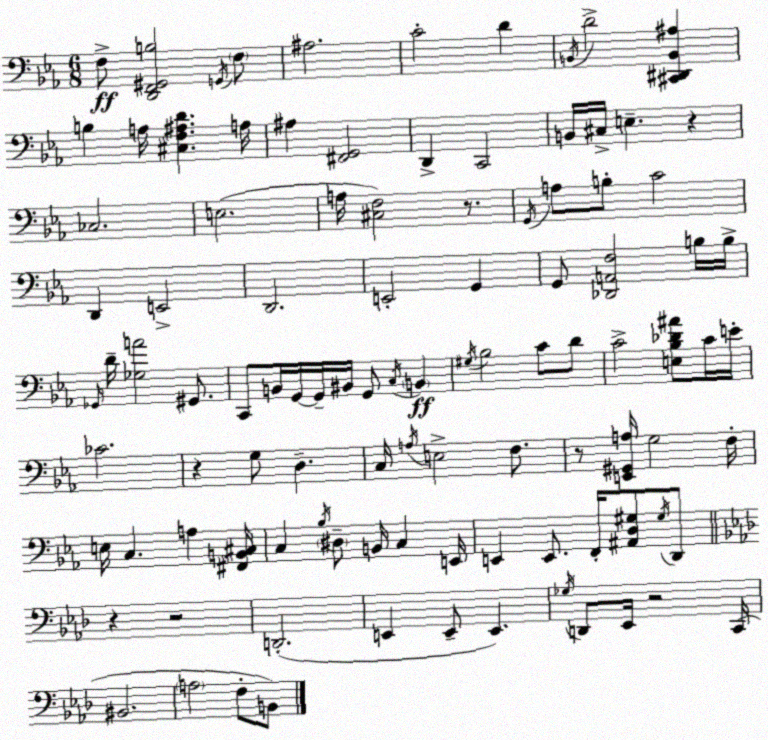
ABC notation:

X:1
T:
M:6/8
L:1/8
K:Cm clef=bass
!ff!!accent!F, [D,,F,,^G,,=B,]4 {/=G,,/2} F, | ^A,6 | .C4 D2 | {/=B,,/2} !accent!D4 [^C,,^D,,=B,,^A,]2 |
=B,2 =A,/2 [^C,F,^A,D]3 =A,/2 | ^A,2 [^F,,G,,]4 | !accent!D,,2 C,,4 | =B,,/2 !accent!^C,/2 !tenuto!=E,3 z2 |
_C,6 | (=E,6 | =A,/2 [^C,F,]4) z3/2 | {/G,,/2} =A, .=B, C4 |
D,,2 !accent!=E,,4 | D,,6 | .=E,,4 G,,2 | G,, [_D,,=A,,F,]4 =B,/2 !accent!=B,/2 |
{_G,,/2} !tenuto!D/2 [_G,=A]4 ^G,,3/2 | C,, =B,,/2 G,,/2- !tenuto!G,,/2 ^B,,/2 G,, {/C,/2} !ff!=B,,2 | {/^G,/2} B,4 C D | !accent!C4 [=E,B,_D^A] C/2 .=E/2 |
_C6 | z2 G, !tenuto!D,3 | C,/2 {/=A,/2} !accent!=E,4 F,3/2 | z [=E,,^G,,=A,]/2 =G,4 .F,/2 |
=E,/2 C,3 =A,2 [^F,,=B,,^C,]/2 | C,2 {/B,/2} !tenuto!^D, =B,,/2 C,2 =E,,/2 | =E,,2 =E,,3/2 .F,,/2 [^A,,D,^G,] {/^G,/2} D,, ||
K:Ab clef=bass
z2 z4 | (.=D,,6 | =E,,2 !tenuto!=E,, =E,,3) | {/_G,/2} =D,, E,,/2 z4 (C,,/2 |
^B,,6 | =A,4 .F, =B,,) |]